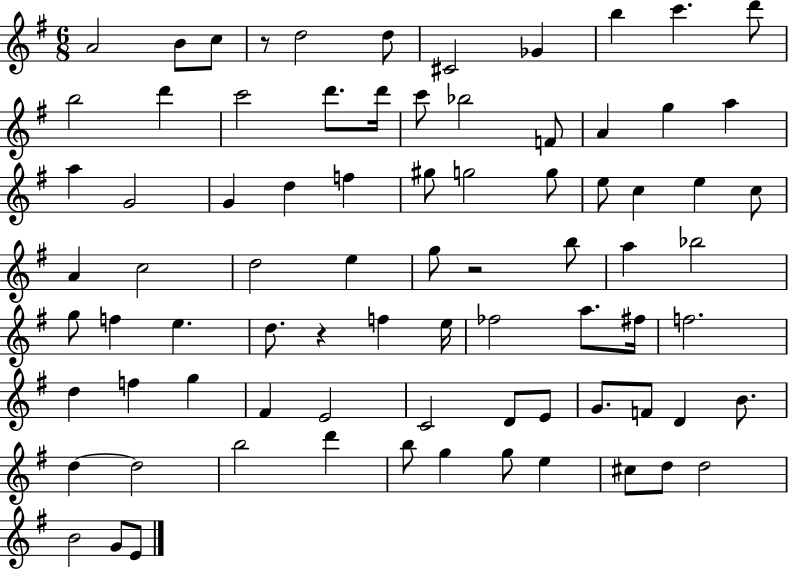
X:1
T:
M:6/8
L:1/8
K:G
A4 B c | z d4 d | ^C4 _G2 | b2 c'3 d' |
b4 d'2 | c'4 d'3/2 d'/2 | c' _b4 =F | A2 g2 a2 |
a2 G4 | G2 d2 =f2 | ^g =g4 =g | e c2 e2 c |
A2 c4 | d4 e2 | g z4 b | a2 _b4 |
g =f2 e3 | d3/2 z2 =f2 e/2 | _f4 a3/2 ^f/2 | =f6 |
d2 =f2 g2 | F2 E4 | C4 D E | G3/2 =F D2 B3/2 |
d2- d4 | b4 d'2 | b g2 g e2 | ^c d d4 |
B4 G E |]